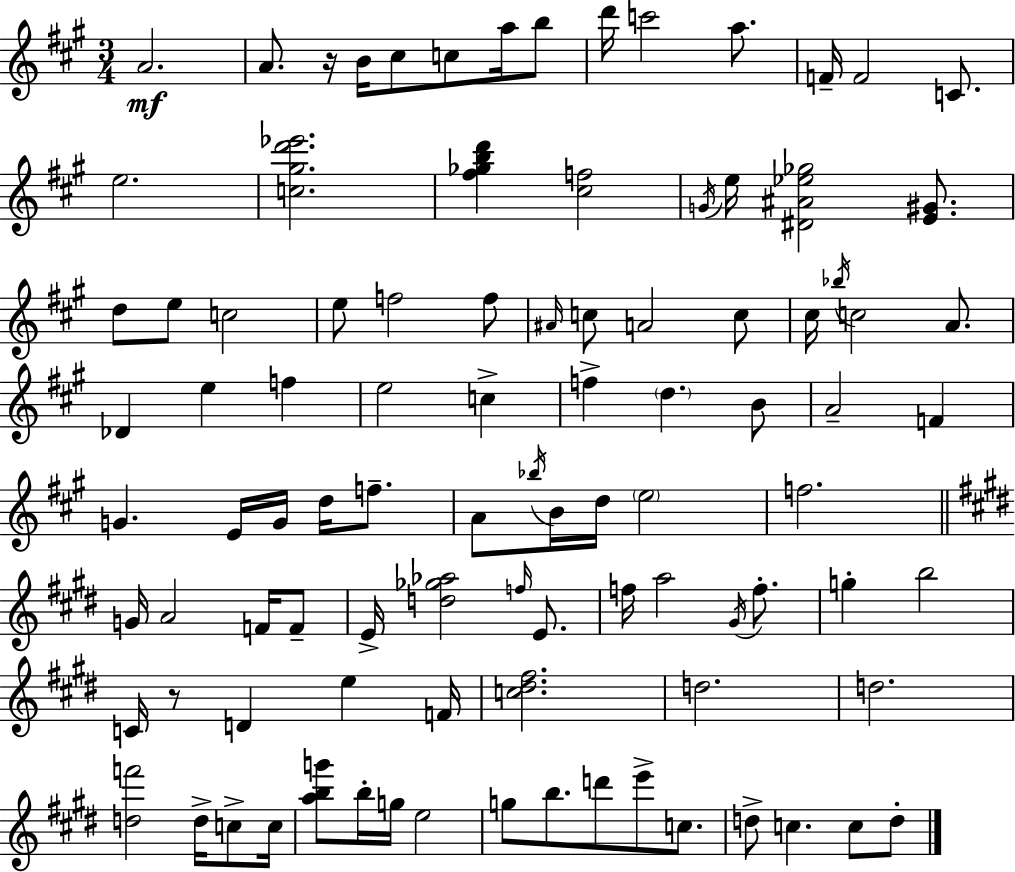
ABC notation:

X:1
T:
M:3/4
L:1/8
K:A
!mf!A6 | A3/2 z/2 B/2 c =c a/2 b | d'/2 =c'4 a3/2 | !tenuto!=F/2 =F4 =C3/2 |
e6 | [=cgd'_e']6 | [f_gbd']2 [c=f]4 | {/=G/2} e/2 [^D^A_e_g]4 [=E^G]3/2 |
d e =c4 | e =f4 =f | {^A/2} =c =A4 =c | c/2 {/_b/2} =c4 A3/2 |
_D2 e2 =f2 | e4 !accent!=c2 | !accent!=f2 d3 B | !tenuto!A4 =F2 |
=G3 E/2 =G/2 d/2 !tenuto!=f3/2 | A {/_b/2} =B/2 d/2 e4 | =f6 ||
K:E
=G/2 A4 =F/2 !tenuto!=F | !accent!E/2 [=d_g_a]4 {=f/2} E3/2 | =f/2 a4 {/G/2} .=f3/2 | .=g2 b4 |
=C/2 z =D2 e2 =F/2 | [=cdf]6 | =d6 | =d6 |
[=d=f']4 !accent!=d/2 !accent!=c =c/2 | [ab=g'] .b/2 =g/2 e4 | =g b3/2 =d' !accent!e' =c3/2 | !accent!=d =c3 =c .=d |]